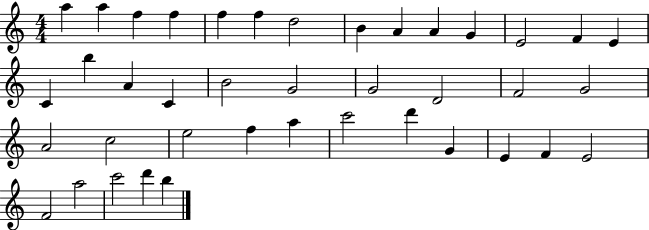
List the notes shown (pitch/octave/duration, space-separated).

A5/q A5/q F5/q F5/q F5/q F5/q D5/h B4/q A4/q A4/q G4/q E4/h F4/q E4/q C4/q B5/q A4/q C4/q B4/h G4/h G4/h D4/h F4/h G4/h A4/h C5/h E5/h F5/q A5/q C6/h D6/q G4/q E4/q F4/q E4/h F4/h A5/h C6/h D6/q B5/q